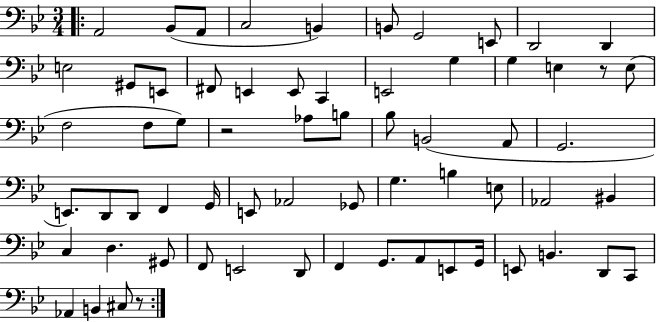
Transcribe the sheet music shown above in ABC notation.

X:1
T:
M:3/4
L:1/8
K:Bb clef=bass
|: A,,4 (B,, A,, | C,4 =B,,2) | =B,, G,,4 =E,, | D,,4 D,,2 |
=E,4 ^G,, =E,, | ^F,, =E,,2 =E,, C,,2 | =E,,4 G,2 | G,2 =E,2 z (=E, |
F,4 F, G,) | z4 _A, =B, | B, (=B,,4 A,, | G,,6 |
=E,,3/2) D,, D,, F,,2 G,,/2 | =E,, _A,,4 _G,, | G,3 =B,2 =E, | _A,,4 ^B,,2 |
C,2 D,3 ^G,, | F,, =E,,4 D,, | F,,2 G,,3/2 A,, =E,, G,,/2 | =E,, =B,,3 D,, C,, |
_A,,2 =B,,2 ^C, z :|